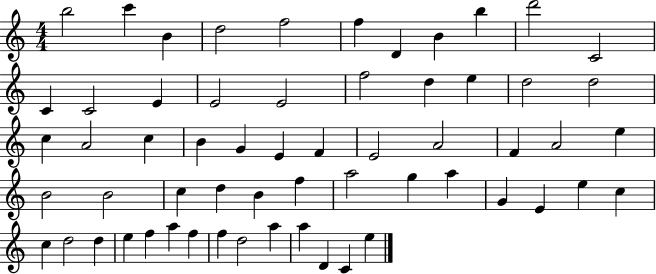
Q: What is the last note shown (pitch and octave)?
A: E5